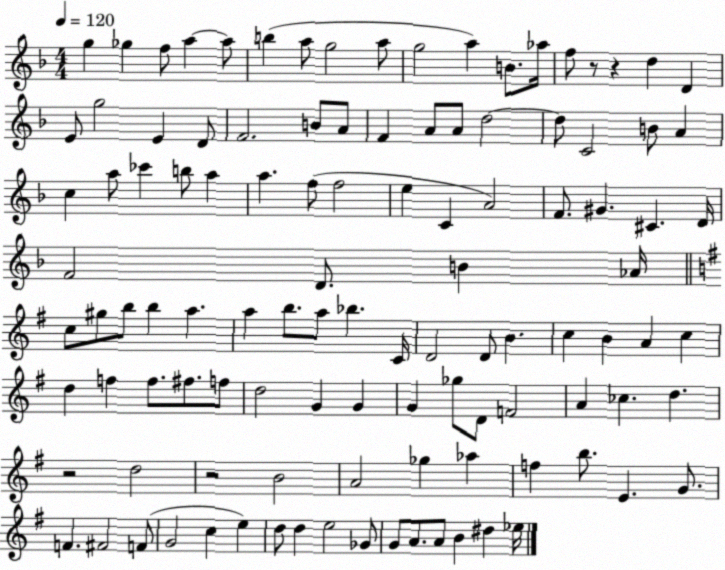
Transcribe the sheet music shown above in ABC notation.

X:1
T:
M:4/4
L:1/8
Q:1/4=120
K:F
g2 _g2 f a2- a | (=b2 a g4 a | g4 a2) =B3/2 _a/2 | f z z2 d2 D2 |
E g4 E2 D | F6 =B A | F2 A A d4- | d C4 =B A2 |
c2 a _c'2 =b a2 | a3 (f f4 | e2 C2 A4) | F3/2 ^G3 ^C3 D/2 |
F4 D3/2 =B2 _A/2 ||
K:Em
c ^g b b2 a3 | a2 b3/2 a _b3 C/2 | D4 D B3 | c2 B2 A2 c2 |
d2 =f2 =f3/2 ^f3/2 =f | d4 G2 G2 | G2 _g D =F4 | A2 _c3 d3 |
z4 d4 | z4 B4 | A4 _g2 _a2 | =f2 b3/2 E3 G3/2 |
=F3 ^F4 (=F | G4 c2 e2) | d d2 e4 _G | G A3/2 A B2 ^d2 _e/2 |]